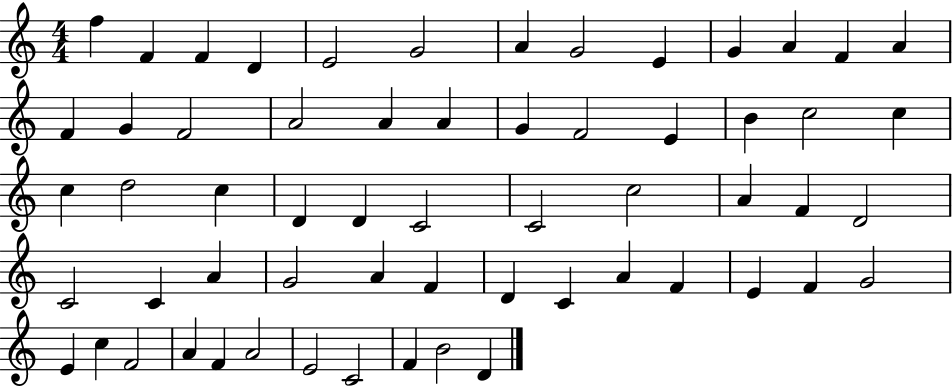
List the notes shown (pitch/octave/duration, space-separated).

F5/q F4/q F4/q D4/q E4/h G4/h A4/q G4/h E4/q G4/q A4/q F4/q A4/q F4/q G4/q F4/h A4/h A4/q A4/q G4/q F4/h E4/q B4/q C5/h C5/q C5/q D5/h C5/q D4/q D4/q C4/h C4/h C5/h A4/q F4/q D4/h C4/h C4/q A4/q G4/h A4/q F4/q D4/q C4/q A4/q F4/q E4/q F4/q G4/h E4/q C5/q F4/h A4/q F4/q A4/h E4/h C4/h F4/q B4/h D4/q